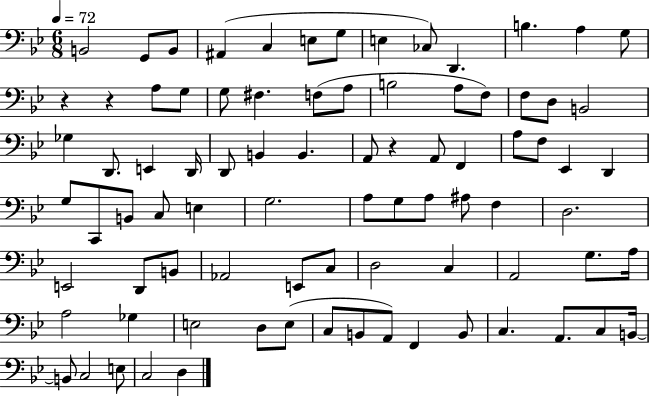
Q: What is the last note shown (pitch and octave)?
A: D3